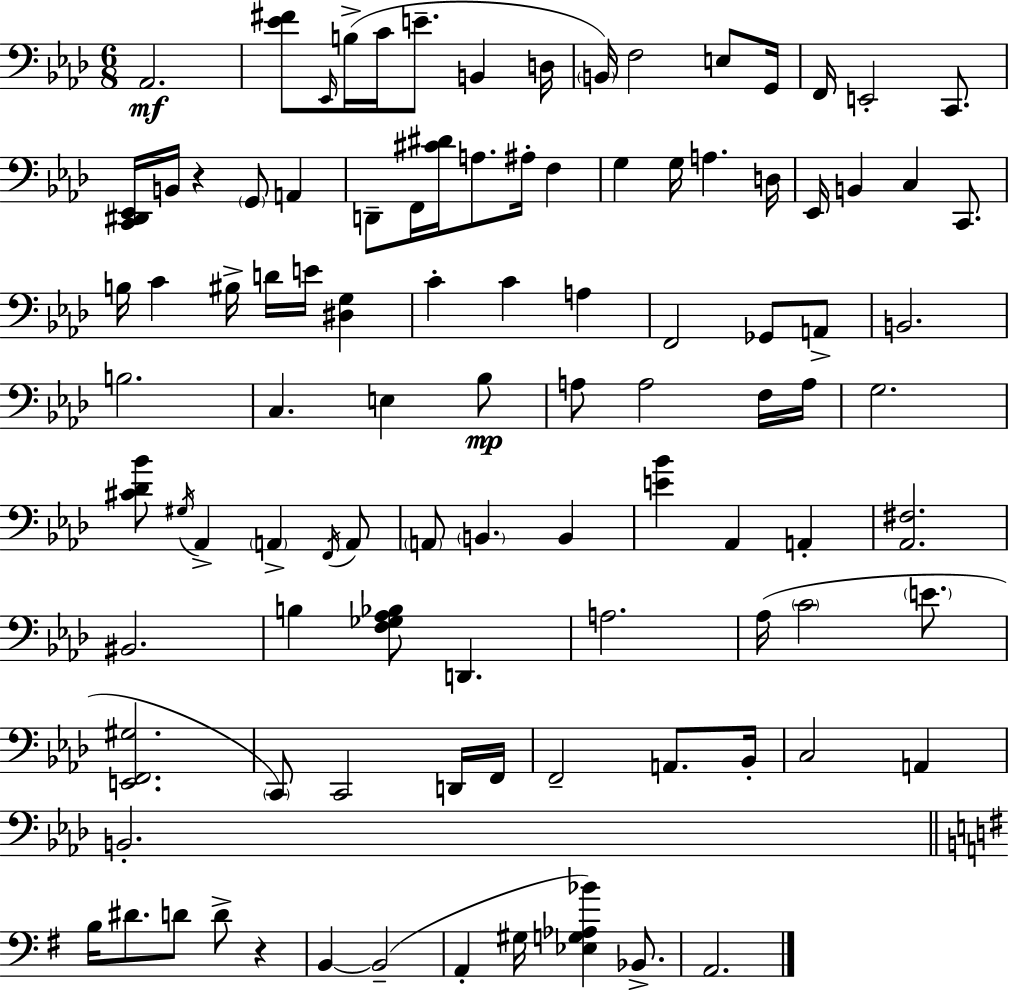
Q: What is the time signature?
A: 6/8